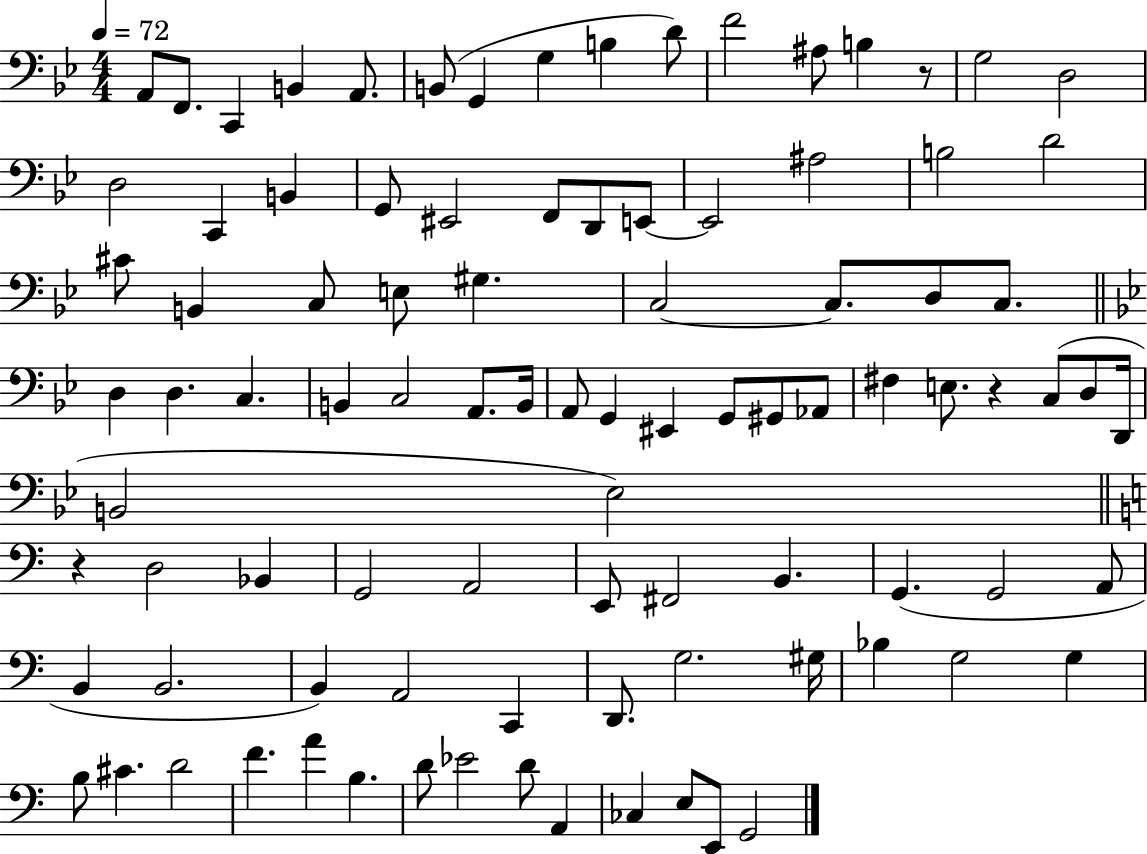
{
  \clef bass
  \numericTimeSignature
  \time 4/4
  \key bes \major
  \tempo 4 = 72
  a,8 f,8. c,4 b,4 a,8. | b,8( g,4 g4 b4 d'8) | f'2 ais8 b4 r8 | g2 d2 | \break d2 c,4 b,4 | g,8 eis,2 f,8 d,8 e,8~ | e,2 ais2 | b2 d'2 | \break cis'8 b,4 c8 e8 gis4. | c2~ c8. d8 c8. | \bar "||" \break \key bes \major d4 d4. c4. | b,4 c2 a,8. b,16 | a,8 g,4 eis,4 g,8 gis,8 aes,8 | fis4 e8. r4 c8( d8 d,16 | \break b,2 ees2) | \bar "||" \break \key a \minor r4 d2 bes,4 | g,2 a,2 | e,8 fis,2 b,4. | g,4.( g,2 a,8 | \break b,4 b,2. | b,4) a,2 c,4 | d,8. g2. gis16 | bes4 g2 g4 | \break b8 cis'4. d'2 | f'4. a'4 b4. | d'8 ees'2 d'8 a,4 | ces4 e8 e,8 g,2 | \break \bar "|."
}